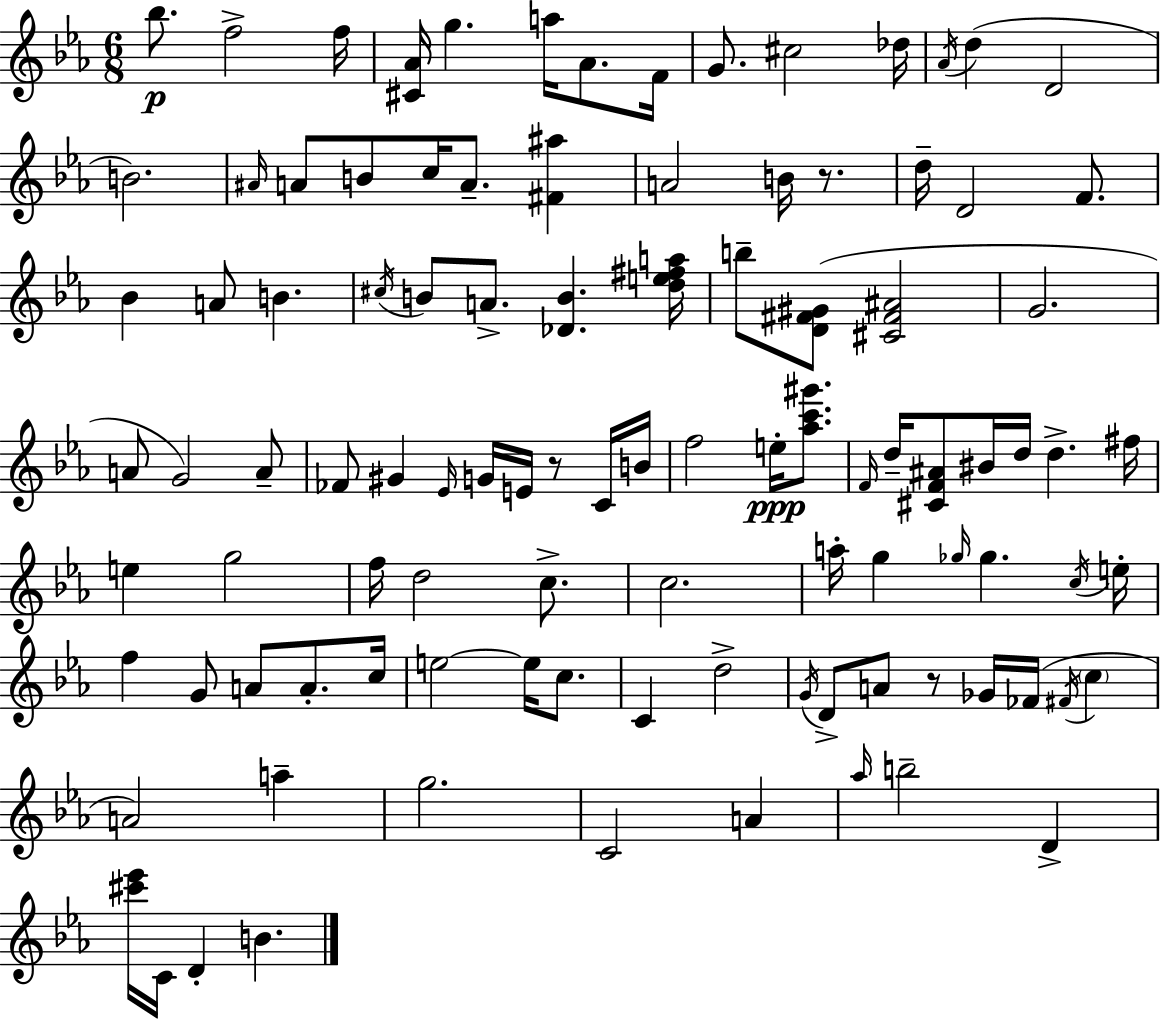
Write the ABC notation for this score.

X:1
T:
M:6/8
L:1/8
K:Eb
!p!b3/2 !accent!f4 f/2 | [^CA]/2 g3 =a/2 _A3/2 F/2 | G3/2 ^c4 _d/2 | {/A/2} (d2 D4 |
=B6) | {^A/2} =A =B c/2 !tenuto!=A3/2 [^F^a]2 | =A4 =B/2 z3/2 | !tenuto!d/2 D4 F3/2 |
B2 =A =B3 | {/^c/2} =B !accent!=A3/2 [_D=B]3 [=d=e^f=a]/2 | !tenuto!=b ([D^F^G] [^C^F^A]4 | G6 |
=A G4) !tenuto!=A | _F ^G2 {E/2} =G/2 =E/2 z C/2 =B/2 | f4 !ppp!.=e/2 [ac'^g']3/2 | {F/2} !tenuto!d/2 [^CF^A] ^B/2 d/2 !accent!d3 ^f/2 |
=e2 g4 | f/2 d4 !accent!c3/2 | c6 | .=a/2 g2 {_g/2} _g3 {/c/2} .=e/2 |
f2 G =A .=A3/2 c/2 | =e4- =e/2 c3/2 | C2 !accent!d4 | {/G/2} !accent!D =A z _G/2 (_F/2 {/^F/2} c2 |
=A4) !tenuto!=a2 | g6 | C4 =A2 | {a/2} !tenuto!=b4 !accent!D2 |
[^c'e']/2 =C/2 .D2 =B3 |]